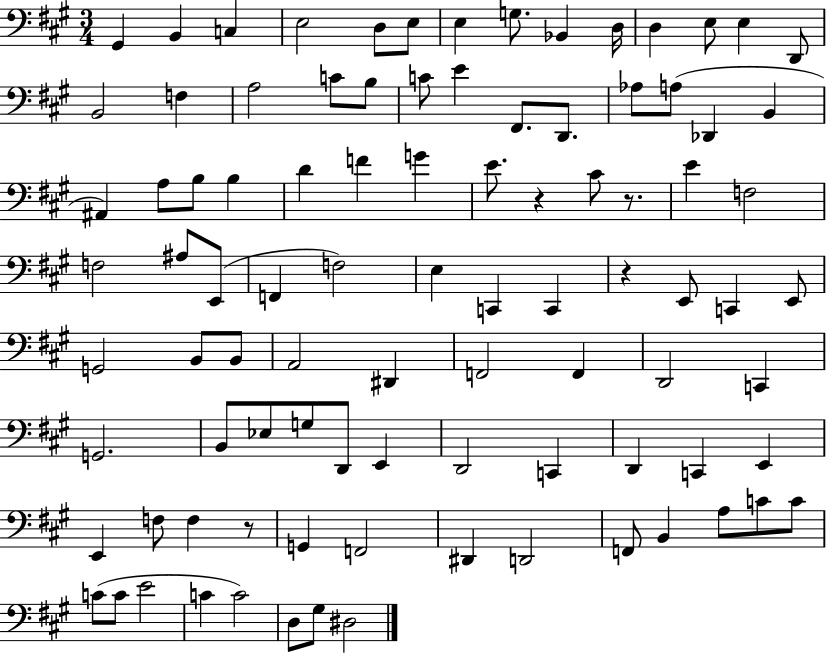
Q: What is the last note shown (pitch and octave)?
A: D#3